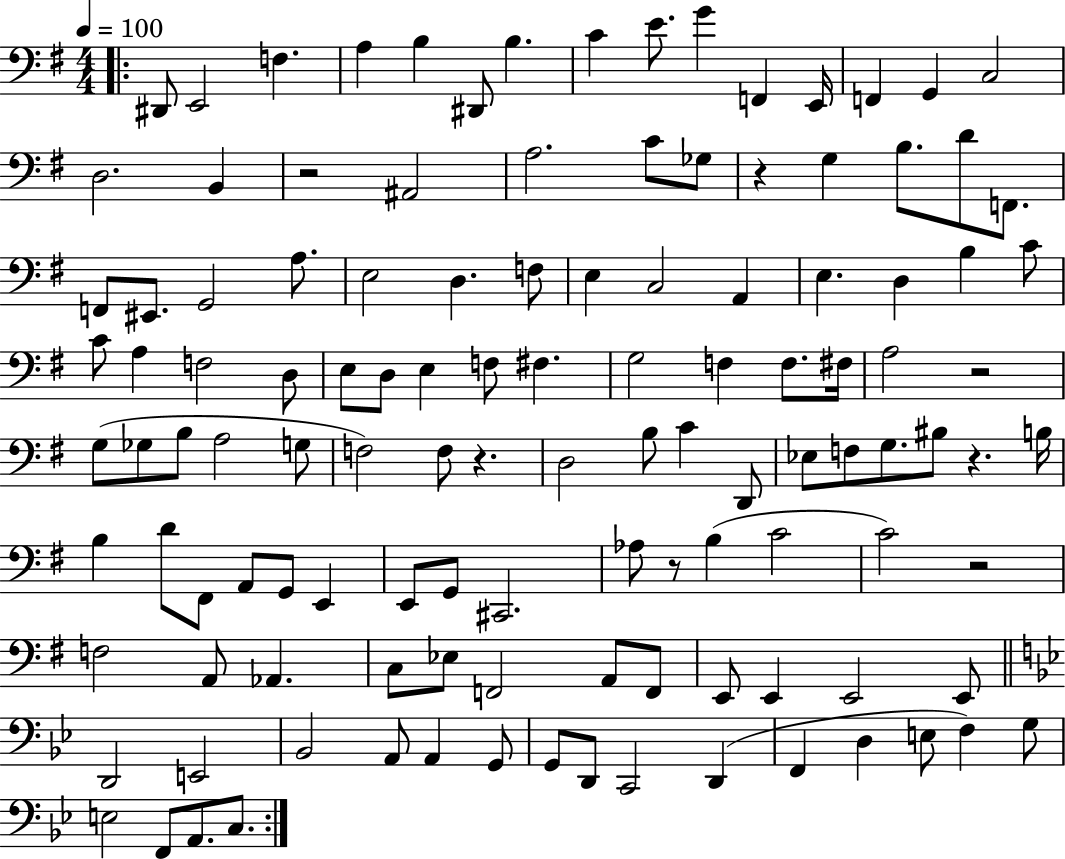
{
  \clef bass
  \numericTimeSignature
  \time 4/4
  \key g \major
  \tempo 4 = 100
  \repeat volta 2 { \bar ".|:" dis,8 e,2 f4. | a4 b4 dis,8 b4. | c'4 e'8. g'4 f,4 e,16 | f,4 g,4 c2 | \break d2. b,4 | r2 ais,2 | a2. c'8 ges8 | r4 g4 b8. d'8 f,8. | \break f,8 eis,8. g,2 a8. | e2 d4. f8 | e4 c2 a,4 | e4. d4 b4 c'8 | \break c'8 a4 f2 d8 | e8 d8 e4 f8 fis4. | g2 f4 f8. fis16 | a2 r2 | \break g8( ges8 b8 a2 g8 | f2) f8 r4. | d2 b8 c'4 d,8 | ees8 f8 g8. bis8 r4. b16 | \break b4 d'8 fis,8 a,8 g,8 e,4 | e,8 g,8 cis,2. | aes8 r8 b4( c'2 | c'2) r2 | \break f2 a,8 aes,4. | c8 ees8 f,2 a,8 f,8 | e,8 e,4 e,2 e,8 | \bar "||" \break \key g \minor d,2 e,2 | bes,2 a,8 a,4 g,8 | g,8 d,8 c,2 d,4( | f,4 d4 e8 f4) g8 | \break e2 f,8 a,8. c8. | }
}